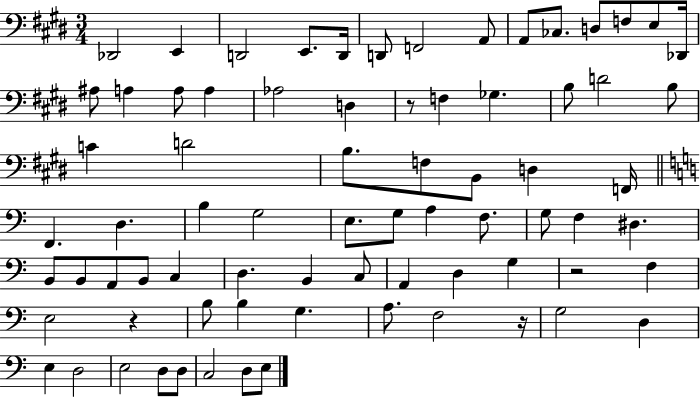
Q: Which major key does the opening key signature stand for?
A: E major